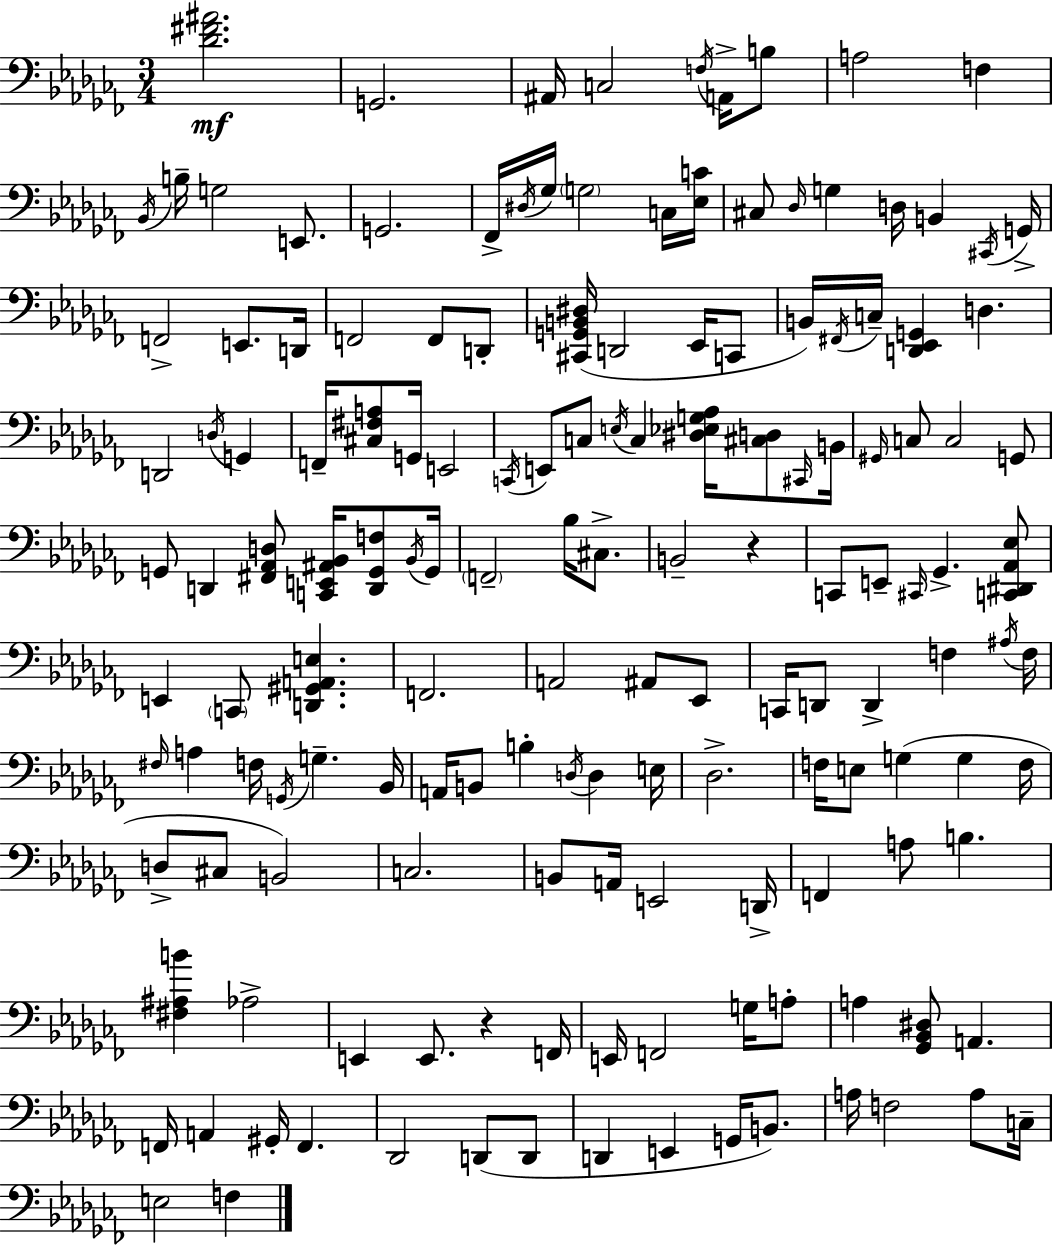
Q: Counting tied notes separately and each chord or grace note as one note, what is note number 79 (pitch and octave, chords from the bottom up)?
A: E2